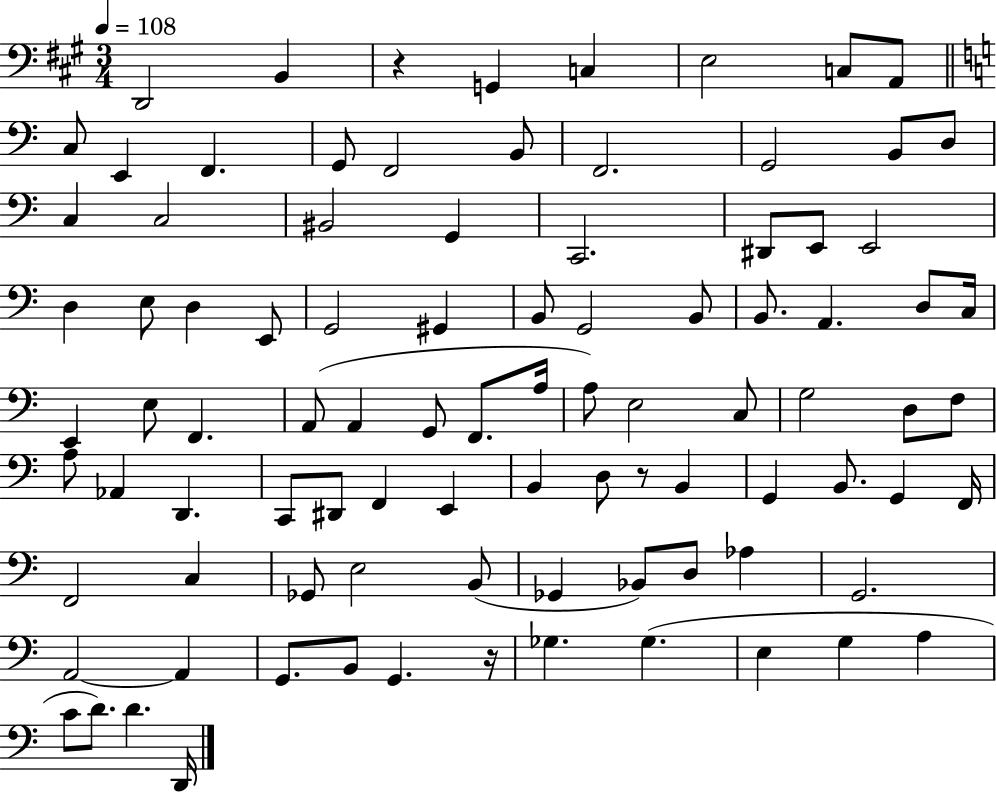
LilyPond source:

{
  \clef bass
  \numericTimeSignature
  \time 3/4
  \key a \major
  \tempo 4 = 108
  d,2 b,4 | r4 g,4 c4 | e2 c8 a,8 | \bar "||" \break \key a \minor c8 e,4 f,4. | g,8 f,2 b,8 | f,2. | g,2 b,8 d8 | \break c4 c2 | bis,2 g,4 | c,2. | dis,8 e,8 e,2 | \break d4 e8 d4 e,8 | g,2 gis,4 | b,8 g,2 b,8 | b,8. a,4. d8 c16 | \break e,4 e8 f,4. | a,8( a,4 g,8 f,8. a16 | a8) e2 c8 | g2 d8 f8 | \break a8 aes,4 d,4. | c,8 dis,8 f,4 e,4 | b,4 d8 r8 b,4 | g,4 b,8. g,4 f,16 | \break f,2 c4 | ges,8 e2 b,8( | ges,4 bes,8) d8 aes4 | g,2. | \break a,2~ a,4 | g,8. b,8 g,4. r16 | ges4. ges4.( | e4 g4 a4 | \break c'8 d'8.) d'4. d,16 | \bar "|."
}